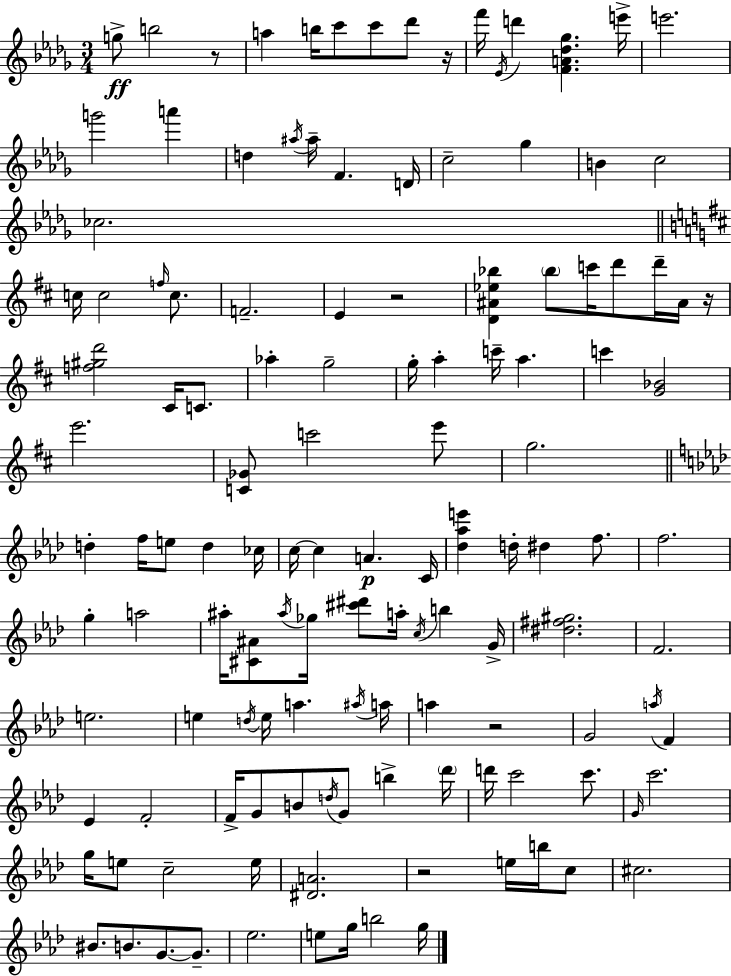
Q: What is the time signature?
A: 3/4